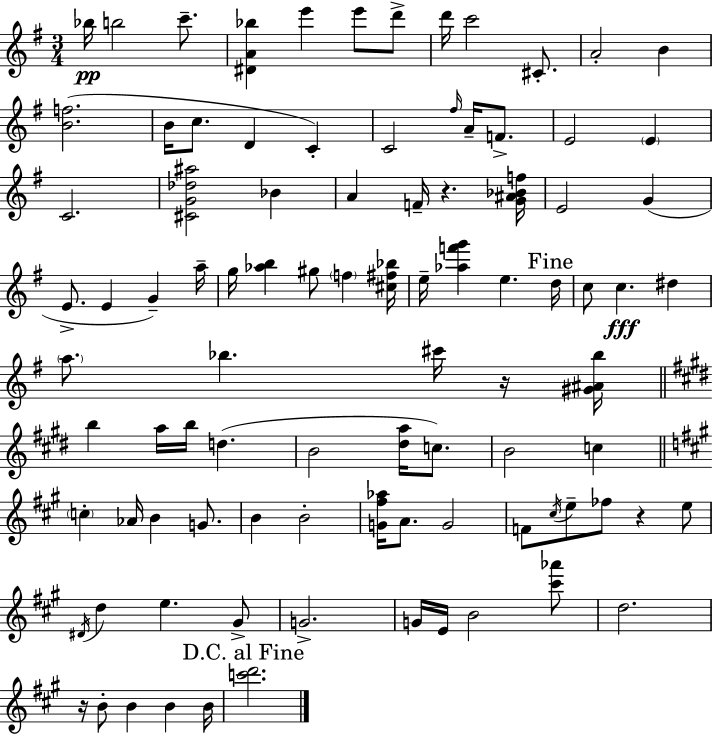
Bb5/s B5/h C6/e. [D#4,A4,Bb5]/q E6/q E6/e D6/e D6/s C6/h C#4/e. A4/h B4/q [B4,F5]/h. B4/s C5/e. D4/q C4/q C4/h {F#5/s} A4/s F4/e. E4/h E4/q C4/h. [C#4,G4,Db5,A#5]/h Bb4/q A4/q F4/s R/q. [G4,A#4,Bb4,F5]/s E4/h G4/q E4/e. E4/q G4/q A5/s G5/s [Ab5,B5]/q G#5/e F5/q [C#5,F#5,Bb5]/s E5/s [Ab5,F6,G6]/q E5/q. D5/s C5/e C5/q. D#5/q A5/e. Bb5/q. C#6/s R/s [G#4,A#4,Bb5]/s B5/q A5/s B5/s D5/q. B4/h [D#5,A5]/s C5/e. B4/h C5/q C5/q Ab4/s B4/q G4/e. B4/q B4/h [G4,F#5,Ab5]/s A4/e. G4/h F4/e {C#5/s} E5/e Fb5/e R/q E5/e {D#4/s} D5/q E5/q. G#4/e G4/h. G4/s E4/s B4/h [C#6,Ab6]/e D5/h. R/s B4/e B4/q B4/q B4/s [C6,D6]/h.